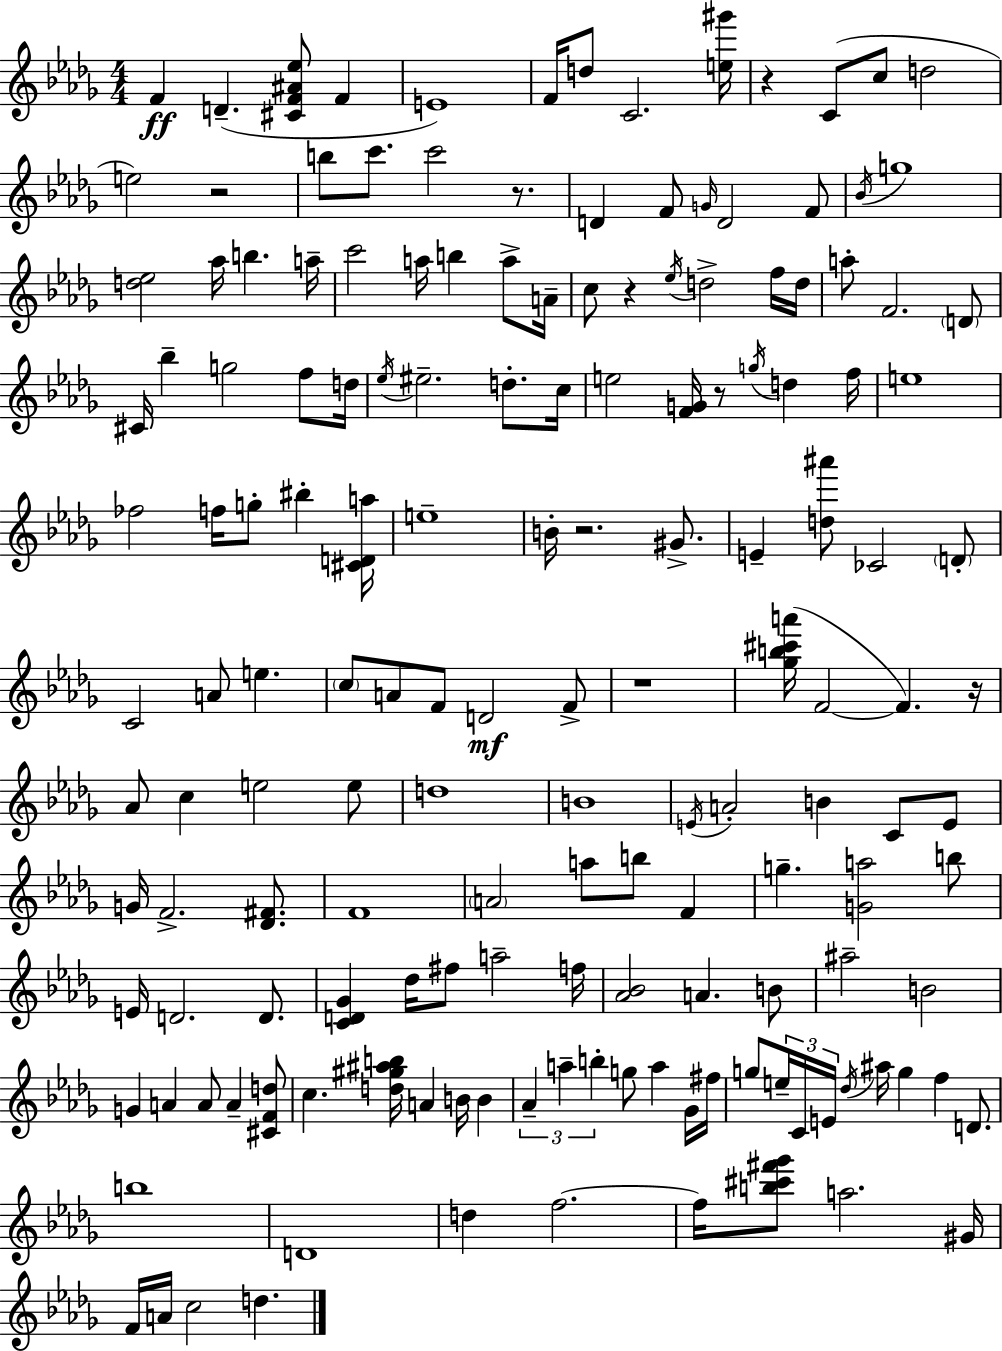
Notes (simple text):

F4/q D4/q. [C#4,F4,A#4,Eb5]/e F4/q E4/w F4/s D5/e C4/h. [E5,G#6]/s R/q C4/e C5/e D5/h E5/h R/h B5/e C6/e. C6/h R/e. D4/q F4/e {G4/s} D4/h F4/e {Bb4/s} G5/w [D5,Eb5]/h Ab5/s B5/q. A5/s C6/h A5/s B5/q A5/e A4/s C5/e R/q {Eb5/s} D5/h F5/s D5/s A5/e F4/h. D4/e C#4/s Bb5/q G5/h F5/e D5/s {Eb5/s} E#5/h. D5/e. C5/s E5/h [F4,G4]/s R/e {G5/s} D5/q F5/s E5/w Fb5/h F5/s G5/e B#5/q [C#4,D4,A5]/s E5/w B4/s R/h. G#4/e. E4/q [D5,A#6]/e Cb4/h D4/e C4/h A4/e E5/q. C5/e A4/e F4/e D4/h F4/e R/w [Gb5,B5,C#6,A6]/s F4/h F4/q. R/s Ab4/e C5/q E5/h E5/e D5/w B4/w {E4/s} A4/h B4/q C4/e E4/e G4/s F4/h. [Db4,F#4]/e. F4/w A4/h A5/e B5/e F4/q G5/q. [G4,A5]/h B5/e E4/s D4/h. D4/e. [C4,D4,Gb4]/q Db5/s F#5/e A5/h F5/s [Ab4,Bb4]/h A4/q. B4/e A#5/h B4/h G4/q A4/q A4/e A4/q [C#4,F4,D5]/e C5/q. [D5,G#5,A#5,B5]/s A4/q B4/s B4/q 3(Ab4/q A5/q B5/q) G5/e A5/q Gb4/s F#5/s G5/e 3(E5/s C4/s E4/s) {Db5/s} A#5/s G5/q F5/q D4/e. B5/w D4/w D5/q F5/h. F5/s [B5,C#6,F#6,Gb6]/e A5/h. G#4/s F4/s A4/s C5/h D5/q.